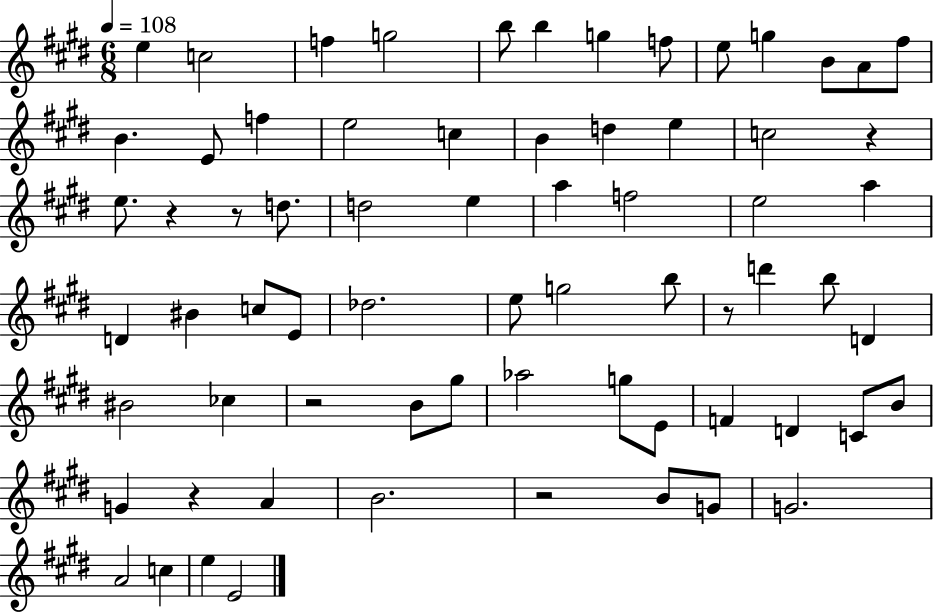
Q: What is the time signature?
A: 6/8